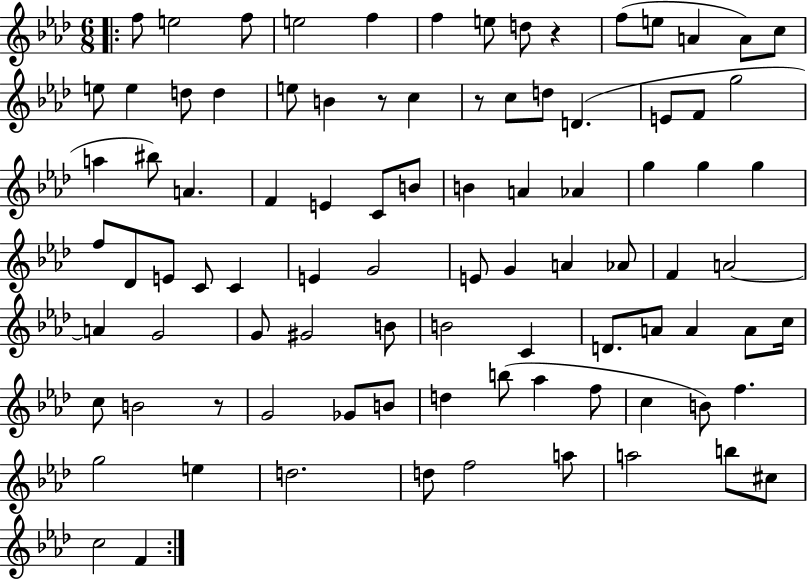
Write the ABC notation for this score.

X:1
T:
M:6/8
L:1/8
K:Ab
|: f =e4 f | =e4 f2 | f2 =e =d z2 | (f =e =A2 =A) c |
=e =e2 =d =d2 | =e =B2 z c2 | z c =d (=D3 | =E F g4 |
=a2 ^b) =A3 | F2 =E2 C =B | =B2 =A2 _A2 | g2 g2 g2 |
f D =E C C2 | =E2 G4 | =E G2 =A2 _A | F2 =A4- |
=A2 G4 | G ^G4 =B | =B4 C2 | =D3/2 =A =A2 =A c/2 |
c =B4 z | G4 _G =B | =d2 (=b a2 f | c2 =B) f3 |
g4 =e2 | =d6 | =d f4 =a | =a4 =b ^c |
c4 F2 :|